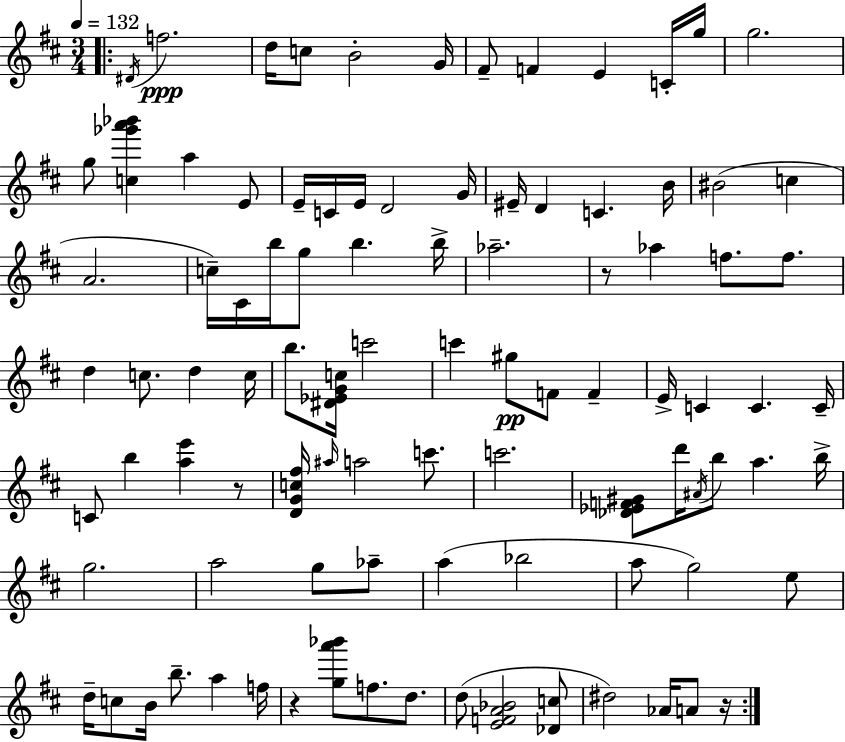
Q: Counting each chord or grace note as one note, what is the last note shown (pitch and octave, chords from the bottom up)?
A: A4